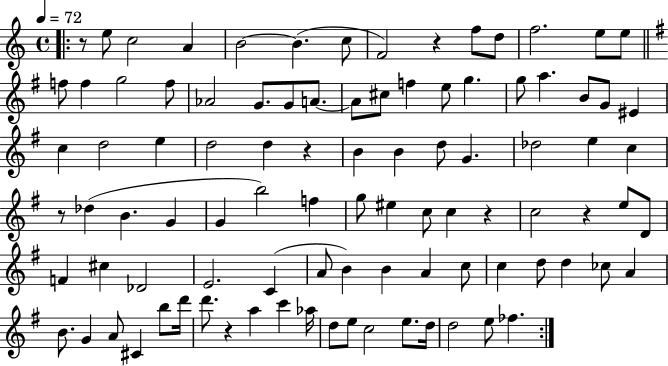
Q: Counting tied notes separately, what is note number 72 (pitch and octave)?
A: G4